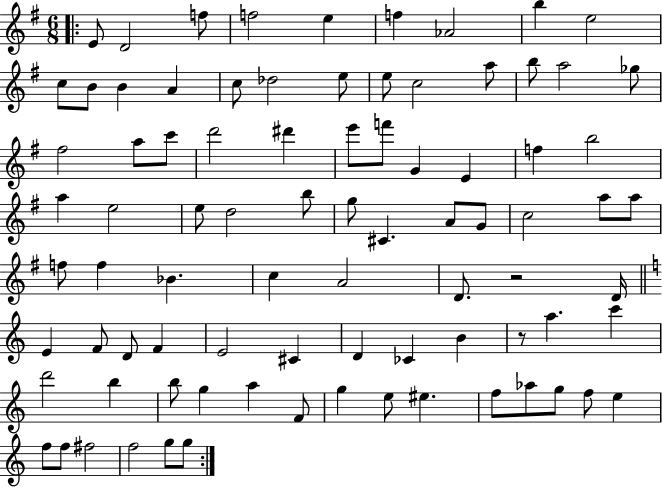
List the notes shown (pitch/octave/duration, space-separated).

E4/e D4/h F5/e F5/h E5/q F5/q Ab4/h B5/q E5/h C5/e B4/e B4/q A4/q C5/e Db5/h E5/e E5/e C5/h A5/e B5/e A5/h Gb5/e F#5/h A5/e C6/e D6/h D#6/q E6/e F6/e G4/q E4/q F5/q B5/h A5/q E5/h E5/e D5/h B5/e G5/e C#4/q. A4/e G4/e C5/h A5/e A5/e F5/e F5/q Bb4/q. C5/q A4/h D4/e. R/h D4/s E4/q F4/e D4/e F4/q E4/h C#4/q D4/q Cb4/q B4/q R/e A5/q. C6/q D6/h B5/q B5/e G5/q A5/q F4/e G5/q E5/e E#5/q. F5/e Ab5/e G5/e F5/e E5/q F5/e F5/e F#5/h F5/h G5/e G5/e